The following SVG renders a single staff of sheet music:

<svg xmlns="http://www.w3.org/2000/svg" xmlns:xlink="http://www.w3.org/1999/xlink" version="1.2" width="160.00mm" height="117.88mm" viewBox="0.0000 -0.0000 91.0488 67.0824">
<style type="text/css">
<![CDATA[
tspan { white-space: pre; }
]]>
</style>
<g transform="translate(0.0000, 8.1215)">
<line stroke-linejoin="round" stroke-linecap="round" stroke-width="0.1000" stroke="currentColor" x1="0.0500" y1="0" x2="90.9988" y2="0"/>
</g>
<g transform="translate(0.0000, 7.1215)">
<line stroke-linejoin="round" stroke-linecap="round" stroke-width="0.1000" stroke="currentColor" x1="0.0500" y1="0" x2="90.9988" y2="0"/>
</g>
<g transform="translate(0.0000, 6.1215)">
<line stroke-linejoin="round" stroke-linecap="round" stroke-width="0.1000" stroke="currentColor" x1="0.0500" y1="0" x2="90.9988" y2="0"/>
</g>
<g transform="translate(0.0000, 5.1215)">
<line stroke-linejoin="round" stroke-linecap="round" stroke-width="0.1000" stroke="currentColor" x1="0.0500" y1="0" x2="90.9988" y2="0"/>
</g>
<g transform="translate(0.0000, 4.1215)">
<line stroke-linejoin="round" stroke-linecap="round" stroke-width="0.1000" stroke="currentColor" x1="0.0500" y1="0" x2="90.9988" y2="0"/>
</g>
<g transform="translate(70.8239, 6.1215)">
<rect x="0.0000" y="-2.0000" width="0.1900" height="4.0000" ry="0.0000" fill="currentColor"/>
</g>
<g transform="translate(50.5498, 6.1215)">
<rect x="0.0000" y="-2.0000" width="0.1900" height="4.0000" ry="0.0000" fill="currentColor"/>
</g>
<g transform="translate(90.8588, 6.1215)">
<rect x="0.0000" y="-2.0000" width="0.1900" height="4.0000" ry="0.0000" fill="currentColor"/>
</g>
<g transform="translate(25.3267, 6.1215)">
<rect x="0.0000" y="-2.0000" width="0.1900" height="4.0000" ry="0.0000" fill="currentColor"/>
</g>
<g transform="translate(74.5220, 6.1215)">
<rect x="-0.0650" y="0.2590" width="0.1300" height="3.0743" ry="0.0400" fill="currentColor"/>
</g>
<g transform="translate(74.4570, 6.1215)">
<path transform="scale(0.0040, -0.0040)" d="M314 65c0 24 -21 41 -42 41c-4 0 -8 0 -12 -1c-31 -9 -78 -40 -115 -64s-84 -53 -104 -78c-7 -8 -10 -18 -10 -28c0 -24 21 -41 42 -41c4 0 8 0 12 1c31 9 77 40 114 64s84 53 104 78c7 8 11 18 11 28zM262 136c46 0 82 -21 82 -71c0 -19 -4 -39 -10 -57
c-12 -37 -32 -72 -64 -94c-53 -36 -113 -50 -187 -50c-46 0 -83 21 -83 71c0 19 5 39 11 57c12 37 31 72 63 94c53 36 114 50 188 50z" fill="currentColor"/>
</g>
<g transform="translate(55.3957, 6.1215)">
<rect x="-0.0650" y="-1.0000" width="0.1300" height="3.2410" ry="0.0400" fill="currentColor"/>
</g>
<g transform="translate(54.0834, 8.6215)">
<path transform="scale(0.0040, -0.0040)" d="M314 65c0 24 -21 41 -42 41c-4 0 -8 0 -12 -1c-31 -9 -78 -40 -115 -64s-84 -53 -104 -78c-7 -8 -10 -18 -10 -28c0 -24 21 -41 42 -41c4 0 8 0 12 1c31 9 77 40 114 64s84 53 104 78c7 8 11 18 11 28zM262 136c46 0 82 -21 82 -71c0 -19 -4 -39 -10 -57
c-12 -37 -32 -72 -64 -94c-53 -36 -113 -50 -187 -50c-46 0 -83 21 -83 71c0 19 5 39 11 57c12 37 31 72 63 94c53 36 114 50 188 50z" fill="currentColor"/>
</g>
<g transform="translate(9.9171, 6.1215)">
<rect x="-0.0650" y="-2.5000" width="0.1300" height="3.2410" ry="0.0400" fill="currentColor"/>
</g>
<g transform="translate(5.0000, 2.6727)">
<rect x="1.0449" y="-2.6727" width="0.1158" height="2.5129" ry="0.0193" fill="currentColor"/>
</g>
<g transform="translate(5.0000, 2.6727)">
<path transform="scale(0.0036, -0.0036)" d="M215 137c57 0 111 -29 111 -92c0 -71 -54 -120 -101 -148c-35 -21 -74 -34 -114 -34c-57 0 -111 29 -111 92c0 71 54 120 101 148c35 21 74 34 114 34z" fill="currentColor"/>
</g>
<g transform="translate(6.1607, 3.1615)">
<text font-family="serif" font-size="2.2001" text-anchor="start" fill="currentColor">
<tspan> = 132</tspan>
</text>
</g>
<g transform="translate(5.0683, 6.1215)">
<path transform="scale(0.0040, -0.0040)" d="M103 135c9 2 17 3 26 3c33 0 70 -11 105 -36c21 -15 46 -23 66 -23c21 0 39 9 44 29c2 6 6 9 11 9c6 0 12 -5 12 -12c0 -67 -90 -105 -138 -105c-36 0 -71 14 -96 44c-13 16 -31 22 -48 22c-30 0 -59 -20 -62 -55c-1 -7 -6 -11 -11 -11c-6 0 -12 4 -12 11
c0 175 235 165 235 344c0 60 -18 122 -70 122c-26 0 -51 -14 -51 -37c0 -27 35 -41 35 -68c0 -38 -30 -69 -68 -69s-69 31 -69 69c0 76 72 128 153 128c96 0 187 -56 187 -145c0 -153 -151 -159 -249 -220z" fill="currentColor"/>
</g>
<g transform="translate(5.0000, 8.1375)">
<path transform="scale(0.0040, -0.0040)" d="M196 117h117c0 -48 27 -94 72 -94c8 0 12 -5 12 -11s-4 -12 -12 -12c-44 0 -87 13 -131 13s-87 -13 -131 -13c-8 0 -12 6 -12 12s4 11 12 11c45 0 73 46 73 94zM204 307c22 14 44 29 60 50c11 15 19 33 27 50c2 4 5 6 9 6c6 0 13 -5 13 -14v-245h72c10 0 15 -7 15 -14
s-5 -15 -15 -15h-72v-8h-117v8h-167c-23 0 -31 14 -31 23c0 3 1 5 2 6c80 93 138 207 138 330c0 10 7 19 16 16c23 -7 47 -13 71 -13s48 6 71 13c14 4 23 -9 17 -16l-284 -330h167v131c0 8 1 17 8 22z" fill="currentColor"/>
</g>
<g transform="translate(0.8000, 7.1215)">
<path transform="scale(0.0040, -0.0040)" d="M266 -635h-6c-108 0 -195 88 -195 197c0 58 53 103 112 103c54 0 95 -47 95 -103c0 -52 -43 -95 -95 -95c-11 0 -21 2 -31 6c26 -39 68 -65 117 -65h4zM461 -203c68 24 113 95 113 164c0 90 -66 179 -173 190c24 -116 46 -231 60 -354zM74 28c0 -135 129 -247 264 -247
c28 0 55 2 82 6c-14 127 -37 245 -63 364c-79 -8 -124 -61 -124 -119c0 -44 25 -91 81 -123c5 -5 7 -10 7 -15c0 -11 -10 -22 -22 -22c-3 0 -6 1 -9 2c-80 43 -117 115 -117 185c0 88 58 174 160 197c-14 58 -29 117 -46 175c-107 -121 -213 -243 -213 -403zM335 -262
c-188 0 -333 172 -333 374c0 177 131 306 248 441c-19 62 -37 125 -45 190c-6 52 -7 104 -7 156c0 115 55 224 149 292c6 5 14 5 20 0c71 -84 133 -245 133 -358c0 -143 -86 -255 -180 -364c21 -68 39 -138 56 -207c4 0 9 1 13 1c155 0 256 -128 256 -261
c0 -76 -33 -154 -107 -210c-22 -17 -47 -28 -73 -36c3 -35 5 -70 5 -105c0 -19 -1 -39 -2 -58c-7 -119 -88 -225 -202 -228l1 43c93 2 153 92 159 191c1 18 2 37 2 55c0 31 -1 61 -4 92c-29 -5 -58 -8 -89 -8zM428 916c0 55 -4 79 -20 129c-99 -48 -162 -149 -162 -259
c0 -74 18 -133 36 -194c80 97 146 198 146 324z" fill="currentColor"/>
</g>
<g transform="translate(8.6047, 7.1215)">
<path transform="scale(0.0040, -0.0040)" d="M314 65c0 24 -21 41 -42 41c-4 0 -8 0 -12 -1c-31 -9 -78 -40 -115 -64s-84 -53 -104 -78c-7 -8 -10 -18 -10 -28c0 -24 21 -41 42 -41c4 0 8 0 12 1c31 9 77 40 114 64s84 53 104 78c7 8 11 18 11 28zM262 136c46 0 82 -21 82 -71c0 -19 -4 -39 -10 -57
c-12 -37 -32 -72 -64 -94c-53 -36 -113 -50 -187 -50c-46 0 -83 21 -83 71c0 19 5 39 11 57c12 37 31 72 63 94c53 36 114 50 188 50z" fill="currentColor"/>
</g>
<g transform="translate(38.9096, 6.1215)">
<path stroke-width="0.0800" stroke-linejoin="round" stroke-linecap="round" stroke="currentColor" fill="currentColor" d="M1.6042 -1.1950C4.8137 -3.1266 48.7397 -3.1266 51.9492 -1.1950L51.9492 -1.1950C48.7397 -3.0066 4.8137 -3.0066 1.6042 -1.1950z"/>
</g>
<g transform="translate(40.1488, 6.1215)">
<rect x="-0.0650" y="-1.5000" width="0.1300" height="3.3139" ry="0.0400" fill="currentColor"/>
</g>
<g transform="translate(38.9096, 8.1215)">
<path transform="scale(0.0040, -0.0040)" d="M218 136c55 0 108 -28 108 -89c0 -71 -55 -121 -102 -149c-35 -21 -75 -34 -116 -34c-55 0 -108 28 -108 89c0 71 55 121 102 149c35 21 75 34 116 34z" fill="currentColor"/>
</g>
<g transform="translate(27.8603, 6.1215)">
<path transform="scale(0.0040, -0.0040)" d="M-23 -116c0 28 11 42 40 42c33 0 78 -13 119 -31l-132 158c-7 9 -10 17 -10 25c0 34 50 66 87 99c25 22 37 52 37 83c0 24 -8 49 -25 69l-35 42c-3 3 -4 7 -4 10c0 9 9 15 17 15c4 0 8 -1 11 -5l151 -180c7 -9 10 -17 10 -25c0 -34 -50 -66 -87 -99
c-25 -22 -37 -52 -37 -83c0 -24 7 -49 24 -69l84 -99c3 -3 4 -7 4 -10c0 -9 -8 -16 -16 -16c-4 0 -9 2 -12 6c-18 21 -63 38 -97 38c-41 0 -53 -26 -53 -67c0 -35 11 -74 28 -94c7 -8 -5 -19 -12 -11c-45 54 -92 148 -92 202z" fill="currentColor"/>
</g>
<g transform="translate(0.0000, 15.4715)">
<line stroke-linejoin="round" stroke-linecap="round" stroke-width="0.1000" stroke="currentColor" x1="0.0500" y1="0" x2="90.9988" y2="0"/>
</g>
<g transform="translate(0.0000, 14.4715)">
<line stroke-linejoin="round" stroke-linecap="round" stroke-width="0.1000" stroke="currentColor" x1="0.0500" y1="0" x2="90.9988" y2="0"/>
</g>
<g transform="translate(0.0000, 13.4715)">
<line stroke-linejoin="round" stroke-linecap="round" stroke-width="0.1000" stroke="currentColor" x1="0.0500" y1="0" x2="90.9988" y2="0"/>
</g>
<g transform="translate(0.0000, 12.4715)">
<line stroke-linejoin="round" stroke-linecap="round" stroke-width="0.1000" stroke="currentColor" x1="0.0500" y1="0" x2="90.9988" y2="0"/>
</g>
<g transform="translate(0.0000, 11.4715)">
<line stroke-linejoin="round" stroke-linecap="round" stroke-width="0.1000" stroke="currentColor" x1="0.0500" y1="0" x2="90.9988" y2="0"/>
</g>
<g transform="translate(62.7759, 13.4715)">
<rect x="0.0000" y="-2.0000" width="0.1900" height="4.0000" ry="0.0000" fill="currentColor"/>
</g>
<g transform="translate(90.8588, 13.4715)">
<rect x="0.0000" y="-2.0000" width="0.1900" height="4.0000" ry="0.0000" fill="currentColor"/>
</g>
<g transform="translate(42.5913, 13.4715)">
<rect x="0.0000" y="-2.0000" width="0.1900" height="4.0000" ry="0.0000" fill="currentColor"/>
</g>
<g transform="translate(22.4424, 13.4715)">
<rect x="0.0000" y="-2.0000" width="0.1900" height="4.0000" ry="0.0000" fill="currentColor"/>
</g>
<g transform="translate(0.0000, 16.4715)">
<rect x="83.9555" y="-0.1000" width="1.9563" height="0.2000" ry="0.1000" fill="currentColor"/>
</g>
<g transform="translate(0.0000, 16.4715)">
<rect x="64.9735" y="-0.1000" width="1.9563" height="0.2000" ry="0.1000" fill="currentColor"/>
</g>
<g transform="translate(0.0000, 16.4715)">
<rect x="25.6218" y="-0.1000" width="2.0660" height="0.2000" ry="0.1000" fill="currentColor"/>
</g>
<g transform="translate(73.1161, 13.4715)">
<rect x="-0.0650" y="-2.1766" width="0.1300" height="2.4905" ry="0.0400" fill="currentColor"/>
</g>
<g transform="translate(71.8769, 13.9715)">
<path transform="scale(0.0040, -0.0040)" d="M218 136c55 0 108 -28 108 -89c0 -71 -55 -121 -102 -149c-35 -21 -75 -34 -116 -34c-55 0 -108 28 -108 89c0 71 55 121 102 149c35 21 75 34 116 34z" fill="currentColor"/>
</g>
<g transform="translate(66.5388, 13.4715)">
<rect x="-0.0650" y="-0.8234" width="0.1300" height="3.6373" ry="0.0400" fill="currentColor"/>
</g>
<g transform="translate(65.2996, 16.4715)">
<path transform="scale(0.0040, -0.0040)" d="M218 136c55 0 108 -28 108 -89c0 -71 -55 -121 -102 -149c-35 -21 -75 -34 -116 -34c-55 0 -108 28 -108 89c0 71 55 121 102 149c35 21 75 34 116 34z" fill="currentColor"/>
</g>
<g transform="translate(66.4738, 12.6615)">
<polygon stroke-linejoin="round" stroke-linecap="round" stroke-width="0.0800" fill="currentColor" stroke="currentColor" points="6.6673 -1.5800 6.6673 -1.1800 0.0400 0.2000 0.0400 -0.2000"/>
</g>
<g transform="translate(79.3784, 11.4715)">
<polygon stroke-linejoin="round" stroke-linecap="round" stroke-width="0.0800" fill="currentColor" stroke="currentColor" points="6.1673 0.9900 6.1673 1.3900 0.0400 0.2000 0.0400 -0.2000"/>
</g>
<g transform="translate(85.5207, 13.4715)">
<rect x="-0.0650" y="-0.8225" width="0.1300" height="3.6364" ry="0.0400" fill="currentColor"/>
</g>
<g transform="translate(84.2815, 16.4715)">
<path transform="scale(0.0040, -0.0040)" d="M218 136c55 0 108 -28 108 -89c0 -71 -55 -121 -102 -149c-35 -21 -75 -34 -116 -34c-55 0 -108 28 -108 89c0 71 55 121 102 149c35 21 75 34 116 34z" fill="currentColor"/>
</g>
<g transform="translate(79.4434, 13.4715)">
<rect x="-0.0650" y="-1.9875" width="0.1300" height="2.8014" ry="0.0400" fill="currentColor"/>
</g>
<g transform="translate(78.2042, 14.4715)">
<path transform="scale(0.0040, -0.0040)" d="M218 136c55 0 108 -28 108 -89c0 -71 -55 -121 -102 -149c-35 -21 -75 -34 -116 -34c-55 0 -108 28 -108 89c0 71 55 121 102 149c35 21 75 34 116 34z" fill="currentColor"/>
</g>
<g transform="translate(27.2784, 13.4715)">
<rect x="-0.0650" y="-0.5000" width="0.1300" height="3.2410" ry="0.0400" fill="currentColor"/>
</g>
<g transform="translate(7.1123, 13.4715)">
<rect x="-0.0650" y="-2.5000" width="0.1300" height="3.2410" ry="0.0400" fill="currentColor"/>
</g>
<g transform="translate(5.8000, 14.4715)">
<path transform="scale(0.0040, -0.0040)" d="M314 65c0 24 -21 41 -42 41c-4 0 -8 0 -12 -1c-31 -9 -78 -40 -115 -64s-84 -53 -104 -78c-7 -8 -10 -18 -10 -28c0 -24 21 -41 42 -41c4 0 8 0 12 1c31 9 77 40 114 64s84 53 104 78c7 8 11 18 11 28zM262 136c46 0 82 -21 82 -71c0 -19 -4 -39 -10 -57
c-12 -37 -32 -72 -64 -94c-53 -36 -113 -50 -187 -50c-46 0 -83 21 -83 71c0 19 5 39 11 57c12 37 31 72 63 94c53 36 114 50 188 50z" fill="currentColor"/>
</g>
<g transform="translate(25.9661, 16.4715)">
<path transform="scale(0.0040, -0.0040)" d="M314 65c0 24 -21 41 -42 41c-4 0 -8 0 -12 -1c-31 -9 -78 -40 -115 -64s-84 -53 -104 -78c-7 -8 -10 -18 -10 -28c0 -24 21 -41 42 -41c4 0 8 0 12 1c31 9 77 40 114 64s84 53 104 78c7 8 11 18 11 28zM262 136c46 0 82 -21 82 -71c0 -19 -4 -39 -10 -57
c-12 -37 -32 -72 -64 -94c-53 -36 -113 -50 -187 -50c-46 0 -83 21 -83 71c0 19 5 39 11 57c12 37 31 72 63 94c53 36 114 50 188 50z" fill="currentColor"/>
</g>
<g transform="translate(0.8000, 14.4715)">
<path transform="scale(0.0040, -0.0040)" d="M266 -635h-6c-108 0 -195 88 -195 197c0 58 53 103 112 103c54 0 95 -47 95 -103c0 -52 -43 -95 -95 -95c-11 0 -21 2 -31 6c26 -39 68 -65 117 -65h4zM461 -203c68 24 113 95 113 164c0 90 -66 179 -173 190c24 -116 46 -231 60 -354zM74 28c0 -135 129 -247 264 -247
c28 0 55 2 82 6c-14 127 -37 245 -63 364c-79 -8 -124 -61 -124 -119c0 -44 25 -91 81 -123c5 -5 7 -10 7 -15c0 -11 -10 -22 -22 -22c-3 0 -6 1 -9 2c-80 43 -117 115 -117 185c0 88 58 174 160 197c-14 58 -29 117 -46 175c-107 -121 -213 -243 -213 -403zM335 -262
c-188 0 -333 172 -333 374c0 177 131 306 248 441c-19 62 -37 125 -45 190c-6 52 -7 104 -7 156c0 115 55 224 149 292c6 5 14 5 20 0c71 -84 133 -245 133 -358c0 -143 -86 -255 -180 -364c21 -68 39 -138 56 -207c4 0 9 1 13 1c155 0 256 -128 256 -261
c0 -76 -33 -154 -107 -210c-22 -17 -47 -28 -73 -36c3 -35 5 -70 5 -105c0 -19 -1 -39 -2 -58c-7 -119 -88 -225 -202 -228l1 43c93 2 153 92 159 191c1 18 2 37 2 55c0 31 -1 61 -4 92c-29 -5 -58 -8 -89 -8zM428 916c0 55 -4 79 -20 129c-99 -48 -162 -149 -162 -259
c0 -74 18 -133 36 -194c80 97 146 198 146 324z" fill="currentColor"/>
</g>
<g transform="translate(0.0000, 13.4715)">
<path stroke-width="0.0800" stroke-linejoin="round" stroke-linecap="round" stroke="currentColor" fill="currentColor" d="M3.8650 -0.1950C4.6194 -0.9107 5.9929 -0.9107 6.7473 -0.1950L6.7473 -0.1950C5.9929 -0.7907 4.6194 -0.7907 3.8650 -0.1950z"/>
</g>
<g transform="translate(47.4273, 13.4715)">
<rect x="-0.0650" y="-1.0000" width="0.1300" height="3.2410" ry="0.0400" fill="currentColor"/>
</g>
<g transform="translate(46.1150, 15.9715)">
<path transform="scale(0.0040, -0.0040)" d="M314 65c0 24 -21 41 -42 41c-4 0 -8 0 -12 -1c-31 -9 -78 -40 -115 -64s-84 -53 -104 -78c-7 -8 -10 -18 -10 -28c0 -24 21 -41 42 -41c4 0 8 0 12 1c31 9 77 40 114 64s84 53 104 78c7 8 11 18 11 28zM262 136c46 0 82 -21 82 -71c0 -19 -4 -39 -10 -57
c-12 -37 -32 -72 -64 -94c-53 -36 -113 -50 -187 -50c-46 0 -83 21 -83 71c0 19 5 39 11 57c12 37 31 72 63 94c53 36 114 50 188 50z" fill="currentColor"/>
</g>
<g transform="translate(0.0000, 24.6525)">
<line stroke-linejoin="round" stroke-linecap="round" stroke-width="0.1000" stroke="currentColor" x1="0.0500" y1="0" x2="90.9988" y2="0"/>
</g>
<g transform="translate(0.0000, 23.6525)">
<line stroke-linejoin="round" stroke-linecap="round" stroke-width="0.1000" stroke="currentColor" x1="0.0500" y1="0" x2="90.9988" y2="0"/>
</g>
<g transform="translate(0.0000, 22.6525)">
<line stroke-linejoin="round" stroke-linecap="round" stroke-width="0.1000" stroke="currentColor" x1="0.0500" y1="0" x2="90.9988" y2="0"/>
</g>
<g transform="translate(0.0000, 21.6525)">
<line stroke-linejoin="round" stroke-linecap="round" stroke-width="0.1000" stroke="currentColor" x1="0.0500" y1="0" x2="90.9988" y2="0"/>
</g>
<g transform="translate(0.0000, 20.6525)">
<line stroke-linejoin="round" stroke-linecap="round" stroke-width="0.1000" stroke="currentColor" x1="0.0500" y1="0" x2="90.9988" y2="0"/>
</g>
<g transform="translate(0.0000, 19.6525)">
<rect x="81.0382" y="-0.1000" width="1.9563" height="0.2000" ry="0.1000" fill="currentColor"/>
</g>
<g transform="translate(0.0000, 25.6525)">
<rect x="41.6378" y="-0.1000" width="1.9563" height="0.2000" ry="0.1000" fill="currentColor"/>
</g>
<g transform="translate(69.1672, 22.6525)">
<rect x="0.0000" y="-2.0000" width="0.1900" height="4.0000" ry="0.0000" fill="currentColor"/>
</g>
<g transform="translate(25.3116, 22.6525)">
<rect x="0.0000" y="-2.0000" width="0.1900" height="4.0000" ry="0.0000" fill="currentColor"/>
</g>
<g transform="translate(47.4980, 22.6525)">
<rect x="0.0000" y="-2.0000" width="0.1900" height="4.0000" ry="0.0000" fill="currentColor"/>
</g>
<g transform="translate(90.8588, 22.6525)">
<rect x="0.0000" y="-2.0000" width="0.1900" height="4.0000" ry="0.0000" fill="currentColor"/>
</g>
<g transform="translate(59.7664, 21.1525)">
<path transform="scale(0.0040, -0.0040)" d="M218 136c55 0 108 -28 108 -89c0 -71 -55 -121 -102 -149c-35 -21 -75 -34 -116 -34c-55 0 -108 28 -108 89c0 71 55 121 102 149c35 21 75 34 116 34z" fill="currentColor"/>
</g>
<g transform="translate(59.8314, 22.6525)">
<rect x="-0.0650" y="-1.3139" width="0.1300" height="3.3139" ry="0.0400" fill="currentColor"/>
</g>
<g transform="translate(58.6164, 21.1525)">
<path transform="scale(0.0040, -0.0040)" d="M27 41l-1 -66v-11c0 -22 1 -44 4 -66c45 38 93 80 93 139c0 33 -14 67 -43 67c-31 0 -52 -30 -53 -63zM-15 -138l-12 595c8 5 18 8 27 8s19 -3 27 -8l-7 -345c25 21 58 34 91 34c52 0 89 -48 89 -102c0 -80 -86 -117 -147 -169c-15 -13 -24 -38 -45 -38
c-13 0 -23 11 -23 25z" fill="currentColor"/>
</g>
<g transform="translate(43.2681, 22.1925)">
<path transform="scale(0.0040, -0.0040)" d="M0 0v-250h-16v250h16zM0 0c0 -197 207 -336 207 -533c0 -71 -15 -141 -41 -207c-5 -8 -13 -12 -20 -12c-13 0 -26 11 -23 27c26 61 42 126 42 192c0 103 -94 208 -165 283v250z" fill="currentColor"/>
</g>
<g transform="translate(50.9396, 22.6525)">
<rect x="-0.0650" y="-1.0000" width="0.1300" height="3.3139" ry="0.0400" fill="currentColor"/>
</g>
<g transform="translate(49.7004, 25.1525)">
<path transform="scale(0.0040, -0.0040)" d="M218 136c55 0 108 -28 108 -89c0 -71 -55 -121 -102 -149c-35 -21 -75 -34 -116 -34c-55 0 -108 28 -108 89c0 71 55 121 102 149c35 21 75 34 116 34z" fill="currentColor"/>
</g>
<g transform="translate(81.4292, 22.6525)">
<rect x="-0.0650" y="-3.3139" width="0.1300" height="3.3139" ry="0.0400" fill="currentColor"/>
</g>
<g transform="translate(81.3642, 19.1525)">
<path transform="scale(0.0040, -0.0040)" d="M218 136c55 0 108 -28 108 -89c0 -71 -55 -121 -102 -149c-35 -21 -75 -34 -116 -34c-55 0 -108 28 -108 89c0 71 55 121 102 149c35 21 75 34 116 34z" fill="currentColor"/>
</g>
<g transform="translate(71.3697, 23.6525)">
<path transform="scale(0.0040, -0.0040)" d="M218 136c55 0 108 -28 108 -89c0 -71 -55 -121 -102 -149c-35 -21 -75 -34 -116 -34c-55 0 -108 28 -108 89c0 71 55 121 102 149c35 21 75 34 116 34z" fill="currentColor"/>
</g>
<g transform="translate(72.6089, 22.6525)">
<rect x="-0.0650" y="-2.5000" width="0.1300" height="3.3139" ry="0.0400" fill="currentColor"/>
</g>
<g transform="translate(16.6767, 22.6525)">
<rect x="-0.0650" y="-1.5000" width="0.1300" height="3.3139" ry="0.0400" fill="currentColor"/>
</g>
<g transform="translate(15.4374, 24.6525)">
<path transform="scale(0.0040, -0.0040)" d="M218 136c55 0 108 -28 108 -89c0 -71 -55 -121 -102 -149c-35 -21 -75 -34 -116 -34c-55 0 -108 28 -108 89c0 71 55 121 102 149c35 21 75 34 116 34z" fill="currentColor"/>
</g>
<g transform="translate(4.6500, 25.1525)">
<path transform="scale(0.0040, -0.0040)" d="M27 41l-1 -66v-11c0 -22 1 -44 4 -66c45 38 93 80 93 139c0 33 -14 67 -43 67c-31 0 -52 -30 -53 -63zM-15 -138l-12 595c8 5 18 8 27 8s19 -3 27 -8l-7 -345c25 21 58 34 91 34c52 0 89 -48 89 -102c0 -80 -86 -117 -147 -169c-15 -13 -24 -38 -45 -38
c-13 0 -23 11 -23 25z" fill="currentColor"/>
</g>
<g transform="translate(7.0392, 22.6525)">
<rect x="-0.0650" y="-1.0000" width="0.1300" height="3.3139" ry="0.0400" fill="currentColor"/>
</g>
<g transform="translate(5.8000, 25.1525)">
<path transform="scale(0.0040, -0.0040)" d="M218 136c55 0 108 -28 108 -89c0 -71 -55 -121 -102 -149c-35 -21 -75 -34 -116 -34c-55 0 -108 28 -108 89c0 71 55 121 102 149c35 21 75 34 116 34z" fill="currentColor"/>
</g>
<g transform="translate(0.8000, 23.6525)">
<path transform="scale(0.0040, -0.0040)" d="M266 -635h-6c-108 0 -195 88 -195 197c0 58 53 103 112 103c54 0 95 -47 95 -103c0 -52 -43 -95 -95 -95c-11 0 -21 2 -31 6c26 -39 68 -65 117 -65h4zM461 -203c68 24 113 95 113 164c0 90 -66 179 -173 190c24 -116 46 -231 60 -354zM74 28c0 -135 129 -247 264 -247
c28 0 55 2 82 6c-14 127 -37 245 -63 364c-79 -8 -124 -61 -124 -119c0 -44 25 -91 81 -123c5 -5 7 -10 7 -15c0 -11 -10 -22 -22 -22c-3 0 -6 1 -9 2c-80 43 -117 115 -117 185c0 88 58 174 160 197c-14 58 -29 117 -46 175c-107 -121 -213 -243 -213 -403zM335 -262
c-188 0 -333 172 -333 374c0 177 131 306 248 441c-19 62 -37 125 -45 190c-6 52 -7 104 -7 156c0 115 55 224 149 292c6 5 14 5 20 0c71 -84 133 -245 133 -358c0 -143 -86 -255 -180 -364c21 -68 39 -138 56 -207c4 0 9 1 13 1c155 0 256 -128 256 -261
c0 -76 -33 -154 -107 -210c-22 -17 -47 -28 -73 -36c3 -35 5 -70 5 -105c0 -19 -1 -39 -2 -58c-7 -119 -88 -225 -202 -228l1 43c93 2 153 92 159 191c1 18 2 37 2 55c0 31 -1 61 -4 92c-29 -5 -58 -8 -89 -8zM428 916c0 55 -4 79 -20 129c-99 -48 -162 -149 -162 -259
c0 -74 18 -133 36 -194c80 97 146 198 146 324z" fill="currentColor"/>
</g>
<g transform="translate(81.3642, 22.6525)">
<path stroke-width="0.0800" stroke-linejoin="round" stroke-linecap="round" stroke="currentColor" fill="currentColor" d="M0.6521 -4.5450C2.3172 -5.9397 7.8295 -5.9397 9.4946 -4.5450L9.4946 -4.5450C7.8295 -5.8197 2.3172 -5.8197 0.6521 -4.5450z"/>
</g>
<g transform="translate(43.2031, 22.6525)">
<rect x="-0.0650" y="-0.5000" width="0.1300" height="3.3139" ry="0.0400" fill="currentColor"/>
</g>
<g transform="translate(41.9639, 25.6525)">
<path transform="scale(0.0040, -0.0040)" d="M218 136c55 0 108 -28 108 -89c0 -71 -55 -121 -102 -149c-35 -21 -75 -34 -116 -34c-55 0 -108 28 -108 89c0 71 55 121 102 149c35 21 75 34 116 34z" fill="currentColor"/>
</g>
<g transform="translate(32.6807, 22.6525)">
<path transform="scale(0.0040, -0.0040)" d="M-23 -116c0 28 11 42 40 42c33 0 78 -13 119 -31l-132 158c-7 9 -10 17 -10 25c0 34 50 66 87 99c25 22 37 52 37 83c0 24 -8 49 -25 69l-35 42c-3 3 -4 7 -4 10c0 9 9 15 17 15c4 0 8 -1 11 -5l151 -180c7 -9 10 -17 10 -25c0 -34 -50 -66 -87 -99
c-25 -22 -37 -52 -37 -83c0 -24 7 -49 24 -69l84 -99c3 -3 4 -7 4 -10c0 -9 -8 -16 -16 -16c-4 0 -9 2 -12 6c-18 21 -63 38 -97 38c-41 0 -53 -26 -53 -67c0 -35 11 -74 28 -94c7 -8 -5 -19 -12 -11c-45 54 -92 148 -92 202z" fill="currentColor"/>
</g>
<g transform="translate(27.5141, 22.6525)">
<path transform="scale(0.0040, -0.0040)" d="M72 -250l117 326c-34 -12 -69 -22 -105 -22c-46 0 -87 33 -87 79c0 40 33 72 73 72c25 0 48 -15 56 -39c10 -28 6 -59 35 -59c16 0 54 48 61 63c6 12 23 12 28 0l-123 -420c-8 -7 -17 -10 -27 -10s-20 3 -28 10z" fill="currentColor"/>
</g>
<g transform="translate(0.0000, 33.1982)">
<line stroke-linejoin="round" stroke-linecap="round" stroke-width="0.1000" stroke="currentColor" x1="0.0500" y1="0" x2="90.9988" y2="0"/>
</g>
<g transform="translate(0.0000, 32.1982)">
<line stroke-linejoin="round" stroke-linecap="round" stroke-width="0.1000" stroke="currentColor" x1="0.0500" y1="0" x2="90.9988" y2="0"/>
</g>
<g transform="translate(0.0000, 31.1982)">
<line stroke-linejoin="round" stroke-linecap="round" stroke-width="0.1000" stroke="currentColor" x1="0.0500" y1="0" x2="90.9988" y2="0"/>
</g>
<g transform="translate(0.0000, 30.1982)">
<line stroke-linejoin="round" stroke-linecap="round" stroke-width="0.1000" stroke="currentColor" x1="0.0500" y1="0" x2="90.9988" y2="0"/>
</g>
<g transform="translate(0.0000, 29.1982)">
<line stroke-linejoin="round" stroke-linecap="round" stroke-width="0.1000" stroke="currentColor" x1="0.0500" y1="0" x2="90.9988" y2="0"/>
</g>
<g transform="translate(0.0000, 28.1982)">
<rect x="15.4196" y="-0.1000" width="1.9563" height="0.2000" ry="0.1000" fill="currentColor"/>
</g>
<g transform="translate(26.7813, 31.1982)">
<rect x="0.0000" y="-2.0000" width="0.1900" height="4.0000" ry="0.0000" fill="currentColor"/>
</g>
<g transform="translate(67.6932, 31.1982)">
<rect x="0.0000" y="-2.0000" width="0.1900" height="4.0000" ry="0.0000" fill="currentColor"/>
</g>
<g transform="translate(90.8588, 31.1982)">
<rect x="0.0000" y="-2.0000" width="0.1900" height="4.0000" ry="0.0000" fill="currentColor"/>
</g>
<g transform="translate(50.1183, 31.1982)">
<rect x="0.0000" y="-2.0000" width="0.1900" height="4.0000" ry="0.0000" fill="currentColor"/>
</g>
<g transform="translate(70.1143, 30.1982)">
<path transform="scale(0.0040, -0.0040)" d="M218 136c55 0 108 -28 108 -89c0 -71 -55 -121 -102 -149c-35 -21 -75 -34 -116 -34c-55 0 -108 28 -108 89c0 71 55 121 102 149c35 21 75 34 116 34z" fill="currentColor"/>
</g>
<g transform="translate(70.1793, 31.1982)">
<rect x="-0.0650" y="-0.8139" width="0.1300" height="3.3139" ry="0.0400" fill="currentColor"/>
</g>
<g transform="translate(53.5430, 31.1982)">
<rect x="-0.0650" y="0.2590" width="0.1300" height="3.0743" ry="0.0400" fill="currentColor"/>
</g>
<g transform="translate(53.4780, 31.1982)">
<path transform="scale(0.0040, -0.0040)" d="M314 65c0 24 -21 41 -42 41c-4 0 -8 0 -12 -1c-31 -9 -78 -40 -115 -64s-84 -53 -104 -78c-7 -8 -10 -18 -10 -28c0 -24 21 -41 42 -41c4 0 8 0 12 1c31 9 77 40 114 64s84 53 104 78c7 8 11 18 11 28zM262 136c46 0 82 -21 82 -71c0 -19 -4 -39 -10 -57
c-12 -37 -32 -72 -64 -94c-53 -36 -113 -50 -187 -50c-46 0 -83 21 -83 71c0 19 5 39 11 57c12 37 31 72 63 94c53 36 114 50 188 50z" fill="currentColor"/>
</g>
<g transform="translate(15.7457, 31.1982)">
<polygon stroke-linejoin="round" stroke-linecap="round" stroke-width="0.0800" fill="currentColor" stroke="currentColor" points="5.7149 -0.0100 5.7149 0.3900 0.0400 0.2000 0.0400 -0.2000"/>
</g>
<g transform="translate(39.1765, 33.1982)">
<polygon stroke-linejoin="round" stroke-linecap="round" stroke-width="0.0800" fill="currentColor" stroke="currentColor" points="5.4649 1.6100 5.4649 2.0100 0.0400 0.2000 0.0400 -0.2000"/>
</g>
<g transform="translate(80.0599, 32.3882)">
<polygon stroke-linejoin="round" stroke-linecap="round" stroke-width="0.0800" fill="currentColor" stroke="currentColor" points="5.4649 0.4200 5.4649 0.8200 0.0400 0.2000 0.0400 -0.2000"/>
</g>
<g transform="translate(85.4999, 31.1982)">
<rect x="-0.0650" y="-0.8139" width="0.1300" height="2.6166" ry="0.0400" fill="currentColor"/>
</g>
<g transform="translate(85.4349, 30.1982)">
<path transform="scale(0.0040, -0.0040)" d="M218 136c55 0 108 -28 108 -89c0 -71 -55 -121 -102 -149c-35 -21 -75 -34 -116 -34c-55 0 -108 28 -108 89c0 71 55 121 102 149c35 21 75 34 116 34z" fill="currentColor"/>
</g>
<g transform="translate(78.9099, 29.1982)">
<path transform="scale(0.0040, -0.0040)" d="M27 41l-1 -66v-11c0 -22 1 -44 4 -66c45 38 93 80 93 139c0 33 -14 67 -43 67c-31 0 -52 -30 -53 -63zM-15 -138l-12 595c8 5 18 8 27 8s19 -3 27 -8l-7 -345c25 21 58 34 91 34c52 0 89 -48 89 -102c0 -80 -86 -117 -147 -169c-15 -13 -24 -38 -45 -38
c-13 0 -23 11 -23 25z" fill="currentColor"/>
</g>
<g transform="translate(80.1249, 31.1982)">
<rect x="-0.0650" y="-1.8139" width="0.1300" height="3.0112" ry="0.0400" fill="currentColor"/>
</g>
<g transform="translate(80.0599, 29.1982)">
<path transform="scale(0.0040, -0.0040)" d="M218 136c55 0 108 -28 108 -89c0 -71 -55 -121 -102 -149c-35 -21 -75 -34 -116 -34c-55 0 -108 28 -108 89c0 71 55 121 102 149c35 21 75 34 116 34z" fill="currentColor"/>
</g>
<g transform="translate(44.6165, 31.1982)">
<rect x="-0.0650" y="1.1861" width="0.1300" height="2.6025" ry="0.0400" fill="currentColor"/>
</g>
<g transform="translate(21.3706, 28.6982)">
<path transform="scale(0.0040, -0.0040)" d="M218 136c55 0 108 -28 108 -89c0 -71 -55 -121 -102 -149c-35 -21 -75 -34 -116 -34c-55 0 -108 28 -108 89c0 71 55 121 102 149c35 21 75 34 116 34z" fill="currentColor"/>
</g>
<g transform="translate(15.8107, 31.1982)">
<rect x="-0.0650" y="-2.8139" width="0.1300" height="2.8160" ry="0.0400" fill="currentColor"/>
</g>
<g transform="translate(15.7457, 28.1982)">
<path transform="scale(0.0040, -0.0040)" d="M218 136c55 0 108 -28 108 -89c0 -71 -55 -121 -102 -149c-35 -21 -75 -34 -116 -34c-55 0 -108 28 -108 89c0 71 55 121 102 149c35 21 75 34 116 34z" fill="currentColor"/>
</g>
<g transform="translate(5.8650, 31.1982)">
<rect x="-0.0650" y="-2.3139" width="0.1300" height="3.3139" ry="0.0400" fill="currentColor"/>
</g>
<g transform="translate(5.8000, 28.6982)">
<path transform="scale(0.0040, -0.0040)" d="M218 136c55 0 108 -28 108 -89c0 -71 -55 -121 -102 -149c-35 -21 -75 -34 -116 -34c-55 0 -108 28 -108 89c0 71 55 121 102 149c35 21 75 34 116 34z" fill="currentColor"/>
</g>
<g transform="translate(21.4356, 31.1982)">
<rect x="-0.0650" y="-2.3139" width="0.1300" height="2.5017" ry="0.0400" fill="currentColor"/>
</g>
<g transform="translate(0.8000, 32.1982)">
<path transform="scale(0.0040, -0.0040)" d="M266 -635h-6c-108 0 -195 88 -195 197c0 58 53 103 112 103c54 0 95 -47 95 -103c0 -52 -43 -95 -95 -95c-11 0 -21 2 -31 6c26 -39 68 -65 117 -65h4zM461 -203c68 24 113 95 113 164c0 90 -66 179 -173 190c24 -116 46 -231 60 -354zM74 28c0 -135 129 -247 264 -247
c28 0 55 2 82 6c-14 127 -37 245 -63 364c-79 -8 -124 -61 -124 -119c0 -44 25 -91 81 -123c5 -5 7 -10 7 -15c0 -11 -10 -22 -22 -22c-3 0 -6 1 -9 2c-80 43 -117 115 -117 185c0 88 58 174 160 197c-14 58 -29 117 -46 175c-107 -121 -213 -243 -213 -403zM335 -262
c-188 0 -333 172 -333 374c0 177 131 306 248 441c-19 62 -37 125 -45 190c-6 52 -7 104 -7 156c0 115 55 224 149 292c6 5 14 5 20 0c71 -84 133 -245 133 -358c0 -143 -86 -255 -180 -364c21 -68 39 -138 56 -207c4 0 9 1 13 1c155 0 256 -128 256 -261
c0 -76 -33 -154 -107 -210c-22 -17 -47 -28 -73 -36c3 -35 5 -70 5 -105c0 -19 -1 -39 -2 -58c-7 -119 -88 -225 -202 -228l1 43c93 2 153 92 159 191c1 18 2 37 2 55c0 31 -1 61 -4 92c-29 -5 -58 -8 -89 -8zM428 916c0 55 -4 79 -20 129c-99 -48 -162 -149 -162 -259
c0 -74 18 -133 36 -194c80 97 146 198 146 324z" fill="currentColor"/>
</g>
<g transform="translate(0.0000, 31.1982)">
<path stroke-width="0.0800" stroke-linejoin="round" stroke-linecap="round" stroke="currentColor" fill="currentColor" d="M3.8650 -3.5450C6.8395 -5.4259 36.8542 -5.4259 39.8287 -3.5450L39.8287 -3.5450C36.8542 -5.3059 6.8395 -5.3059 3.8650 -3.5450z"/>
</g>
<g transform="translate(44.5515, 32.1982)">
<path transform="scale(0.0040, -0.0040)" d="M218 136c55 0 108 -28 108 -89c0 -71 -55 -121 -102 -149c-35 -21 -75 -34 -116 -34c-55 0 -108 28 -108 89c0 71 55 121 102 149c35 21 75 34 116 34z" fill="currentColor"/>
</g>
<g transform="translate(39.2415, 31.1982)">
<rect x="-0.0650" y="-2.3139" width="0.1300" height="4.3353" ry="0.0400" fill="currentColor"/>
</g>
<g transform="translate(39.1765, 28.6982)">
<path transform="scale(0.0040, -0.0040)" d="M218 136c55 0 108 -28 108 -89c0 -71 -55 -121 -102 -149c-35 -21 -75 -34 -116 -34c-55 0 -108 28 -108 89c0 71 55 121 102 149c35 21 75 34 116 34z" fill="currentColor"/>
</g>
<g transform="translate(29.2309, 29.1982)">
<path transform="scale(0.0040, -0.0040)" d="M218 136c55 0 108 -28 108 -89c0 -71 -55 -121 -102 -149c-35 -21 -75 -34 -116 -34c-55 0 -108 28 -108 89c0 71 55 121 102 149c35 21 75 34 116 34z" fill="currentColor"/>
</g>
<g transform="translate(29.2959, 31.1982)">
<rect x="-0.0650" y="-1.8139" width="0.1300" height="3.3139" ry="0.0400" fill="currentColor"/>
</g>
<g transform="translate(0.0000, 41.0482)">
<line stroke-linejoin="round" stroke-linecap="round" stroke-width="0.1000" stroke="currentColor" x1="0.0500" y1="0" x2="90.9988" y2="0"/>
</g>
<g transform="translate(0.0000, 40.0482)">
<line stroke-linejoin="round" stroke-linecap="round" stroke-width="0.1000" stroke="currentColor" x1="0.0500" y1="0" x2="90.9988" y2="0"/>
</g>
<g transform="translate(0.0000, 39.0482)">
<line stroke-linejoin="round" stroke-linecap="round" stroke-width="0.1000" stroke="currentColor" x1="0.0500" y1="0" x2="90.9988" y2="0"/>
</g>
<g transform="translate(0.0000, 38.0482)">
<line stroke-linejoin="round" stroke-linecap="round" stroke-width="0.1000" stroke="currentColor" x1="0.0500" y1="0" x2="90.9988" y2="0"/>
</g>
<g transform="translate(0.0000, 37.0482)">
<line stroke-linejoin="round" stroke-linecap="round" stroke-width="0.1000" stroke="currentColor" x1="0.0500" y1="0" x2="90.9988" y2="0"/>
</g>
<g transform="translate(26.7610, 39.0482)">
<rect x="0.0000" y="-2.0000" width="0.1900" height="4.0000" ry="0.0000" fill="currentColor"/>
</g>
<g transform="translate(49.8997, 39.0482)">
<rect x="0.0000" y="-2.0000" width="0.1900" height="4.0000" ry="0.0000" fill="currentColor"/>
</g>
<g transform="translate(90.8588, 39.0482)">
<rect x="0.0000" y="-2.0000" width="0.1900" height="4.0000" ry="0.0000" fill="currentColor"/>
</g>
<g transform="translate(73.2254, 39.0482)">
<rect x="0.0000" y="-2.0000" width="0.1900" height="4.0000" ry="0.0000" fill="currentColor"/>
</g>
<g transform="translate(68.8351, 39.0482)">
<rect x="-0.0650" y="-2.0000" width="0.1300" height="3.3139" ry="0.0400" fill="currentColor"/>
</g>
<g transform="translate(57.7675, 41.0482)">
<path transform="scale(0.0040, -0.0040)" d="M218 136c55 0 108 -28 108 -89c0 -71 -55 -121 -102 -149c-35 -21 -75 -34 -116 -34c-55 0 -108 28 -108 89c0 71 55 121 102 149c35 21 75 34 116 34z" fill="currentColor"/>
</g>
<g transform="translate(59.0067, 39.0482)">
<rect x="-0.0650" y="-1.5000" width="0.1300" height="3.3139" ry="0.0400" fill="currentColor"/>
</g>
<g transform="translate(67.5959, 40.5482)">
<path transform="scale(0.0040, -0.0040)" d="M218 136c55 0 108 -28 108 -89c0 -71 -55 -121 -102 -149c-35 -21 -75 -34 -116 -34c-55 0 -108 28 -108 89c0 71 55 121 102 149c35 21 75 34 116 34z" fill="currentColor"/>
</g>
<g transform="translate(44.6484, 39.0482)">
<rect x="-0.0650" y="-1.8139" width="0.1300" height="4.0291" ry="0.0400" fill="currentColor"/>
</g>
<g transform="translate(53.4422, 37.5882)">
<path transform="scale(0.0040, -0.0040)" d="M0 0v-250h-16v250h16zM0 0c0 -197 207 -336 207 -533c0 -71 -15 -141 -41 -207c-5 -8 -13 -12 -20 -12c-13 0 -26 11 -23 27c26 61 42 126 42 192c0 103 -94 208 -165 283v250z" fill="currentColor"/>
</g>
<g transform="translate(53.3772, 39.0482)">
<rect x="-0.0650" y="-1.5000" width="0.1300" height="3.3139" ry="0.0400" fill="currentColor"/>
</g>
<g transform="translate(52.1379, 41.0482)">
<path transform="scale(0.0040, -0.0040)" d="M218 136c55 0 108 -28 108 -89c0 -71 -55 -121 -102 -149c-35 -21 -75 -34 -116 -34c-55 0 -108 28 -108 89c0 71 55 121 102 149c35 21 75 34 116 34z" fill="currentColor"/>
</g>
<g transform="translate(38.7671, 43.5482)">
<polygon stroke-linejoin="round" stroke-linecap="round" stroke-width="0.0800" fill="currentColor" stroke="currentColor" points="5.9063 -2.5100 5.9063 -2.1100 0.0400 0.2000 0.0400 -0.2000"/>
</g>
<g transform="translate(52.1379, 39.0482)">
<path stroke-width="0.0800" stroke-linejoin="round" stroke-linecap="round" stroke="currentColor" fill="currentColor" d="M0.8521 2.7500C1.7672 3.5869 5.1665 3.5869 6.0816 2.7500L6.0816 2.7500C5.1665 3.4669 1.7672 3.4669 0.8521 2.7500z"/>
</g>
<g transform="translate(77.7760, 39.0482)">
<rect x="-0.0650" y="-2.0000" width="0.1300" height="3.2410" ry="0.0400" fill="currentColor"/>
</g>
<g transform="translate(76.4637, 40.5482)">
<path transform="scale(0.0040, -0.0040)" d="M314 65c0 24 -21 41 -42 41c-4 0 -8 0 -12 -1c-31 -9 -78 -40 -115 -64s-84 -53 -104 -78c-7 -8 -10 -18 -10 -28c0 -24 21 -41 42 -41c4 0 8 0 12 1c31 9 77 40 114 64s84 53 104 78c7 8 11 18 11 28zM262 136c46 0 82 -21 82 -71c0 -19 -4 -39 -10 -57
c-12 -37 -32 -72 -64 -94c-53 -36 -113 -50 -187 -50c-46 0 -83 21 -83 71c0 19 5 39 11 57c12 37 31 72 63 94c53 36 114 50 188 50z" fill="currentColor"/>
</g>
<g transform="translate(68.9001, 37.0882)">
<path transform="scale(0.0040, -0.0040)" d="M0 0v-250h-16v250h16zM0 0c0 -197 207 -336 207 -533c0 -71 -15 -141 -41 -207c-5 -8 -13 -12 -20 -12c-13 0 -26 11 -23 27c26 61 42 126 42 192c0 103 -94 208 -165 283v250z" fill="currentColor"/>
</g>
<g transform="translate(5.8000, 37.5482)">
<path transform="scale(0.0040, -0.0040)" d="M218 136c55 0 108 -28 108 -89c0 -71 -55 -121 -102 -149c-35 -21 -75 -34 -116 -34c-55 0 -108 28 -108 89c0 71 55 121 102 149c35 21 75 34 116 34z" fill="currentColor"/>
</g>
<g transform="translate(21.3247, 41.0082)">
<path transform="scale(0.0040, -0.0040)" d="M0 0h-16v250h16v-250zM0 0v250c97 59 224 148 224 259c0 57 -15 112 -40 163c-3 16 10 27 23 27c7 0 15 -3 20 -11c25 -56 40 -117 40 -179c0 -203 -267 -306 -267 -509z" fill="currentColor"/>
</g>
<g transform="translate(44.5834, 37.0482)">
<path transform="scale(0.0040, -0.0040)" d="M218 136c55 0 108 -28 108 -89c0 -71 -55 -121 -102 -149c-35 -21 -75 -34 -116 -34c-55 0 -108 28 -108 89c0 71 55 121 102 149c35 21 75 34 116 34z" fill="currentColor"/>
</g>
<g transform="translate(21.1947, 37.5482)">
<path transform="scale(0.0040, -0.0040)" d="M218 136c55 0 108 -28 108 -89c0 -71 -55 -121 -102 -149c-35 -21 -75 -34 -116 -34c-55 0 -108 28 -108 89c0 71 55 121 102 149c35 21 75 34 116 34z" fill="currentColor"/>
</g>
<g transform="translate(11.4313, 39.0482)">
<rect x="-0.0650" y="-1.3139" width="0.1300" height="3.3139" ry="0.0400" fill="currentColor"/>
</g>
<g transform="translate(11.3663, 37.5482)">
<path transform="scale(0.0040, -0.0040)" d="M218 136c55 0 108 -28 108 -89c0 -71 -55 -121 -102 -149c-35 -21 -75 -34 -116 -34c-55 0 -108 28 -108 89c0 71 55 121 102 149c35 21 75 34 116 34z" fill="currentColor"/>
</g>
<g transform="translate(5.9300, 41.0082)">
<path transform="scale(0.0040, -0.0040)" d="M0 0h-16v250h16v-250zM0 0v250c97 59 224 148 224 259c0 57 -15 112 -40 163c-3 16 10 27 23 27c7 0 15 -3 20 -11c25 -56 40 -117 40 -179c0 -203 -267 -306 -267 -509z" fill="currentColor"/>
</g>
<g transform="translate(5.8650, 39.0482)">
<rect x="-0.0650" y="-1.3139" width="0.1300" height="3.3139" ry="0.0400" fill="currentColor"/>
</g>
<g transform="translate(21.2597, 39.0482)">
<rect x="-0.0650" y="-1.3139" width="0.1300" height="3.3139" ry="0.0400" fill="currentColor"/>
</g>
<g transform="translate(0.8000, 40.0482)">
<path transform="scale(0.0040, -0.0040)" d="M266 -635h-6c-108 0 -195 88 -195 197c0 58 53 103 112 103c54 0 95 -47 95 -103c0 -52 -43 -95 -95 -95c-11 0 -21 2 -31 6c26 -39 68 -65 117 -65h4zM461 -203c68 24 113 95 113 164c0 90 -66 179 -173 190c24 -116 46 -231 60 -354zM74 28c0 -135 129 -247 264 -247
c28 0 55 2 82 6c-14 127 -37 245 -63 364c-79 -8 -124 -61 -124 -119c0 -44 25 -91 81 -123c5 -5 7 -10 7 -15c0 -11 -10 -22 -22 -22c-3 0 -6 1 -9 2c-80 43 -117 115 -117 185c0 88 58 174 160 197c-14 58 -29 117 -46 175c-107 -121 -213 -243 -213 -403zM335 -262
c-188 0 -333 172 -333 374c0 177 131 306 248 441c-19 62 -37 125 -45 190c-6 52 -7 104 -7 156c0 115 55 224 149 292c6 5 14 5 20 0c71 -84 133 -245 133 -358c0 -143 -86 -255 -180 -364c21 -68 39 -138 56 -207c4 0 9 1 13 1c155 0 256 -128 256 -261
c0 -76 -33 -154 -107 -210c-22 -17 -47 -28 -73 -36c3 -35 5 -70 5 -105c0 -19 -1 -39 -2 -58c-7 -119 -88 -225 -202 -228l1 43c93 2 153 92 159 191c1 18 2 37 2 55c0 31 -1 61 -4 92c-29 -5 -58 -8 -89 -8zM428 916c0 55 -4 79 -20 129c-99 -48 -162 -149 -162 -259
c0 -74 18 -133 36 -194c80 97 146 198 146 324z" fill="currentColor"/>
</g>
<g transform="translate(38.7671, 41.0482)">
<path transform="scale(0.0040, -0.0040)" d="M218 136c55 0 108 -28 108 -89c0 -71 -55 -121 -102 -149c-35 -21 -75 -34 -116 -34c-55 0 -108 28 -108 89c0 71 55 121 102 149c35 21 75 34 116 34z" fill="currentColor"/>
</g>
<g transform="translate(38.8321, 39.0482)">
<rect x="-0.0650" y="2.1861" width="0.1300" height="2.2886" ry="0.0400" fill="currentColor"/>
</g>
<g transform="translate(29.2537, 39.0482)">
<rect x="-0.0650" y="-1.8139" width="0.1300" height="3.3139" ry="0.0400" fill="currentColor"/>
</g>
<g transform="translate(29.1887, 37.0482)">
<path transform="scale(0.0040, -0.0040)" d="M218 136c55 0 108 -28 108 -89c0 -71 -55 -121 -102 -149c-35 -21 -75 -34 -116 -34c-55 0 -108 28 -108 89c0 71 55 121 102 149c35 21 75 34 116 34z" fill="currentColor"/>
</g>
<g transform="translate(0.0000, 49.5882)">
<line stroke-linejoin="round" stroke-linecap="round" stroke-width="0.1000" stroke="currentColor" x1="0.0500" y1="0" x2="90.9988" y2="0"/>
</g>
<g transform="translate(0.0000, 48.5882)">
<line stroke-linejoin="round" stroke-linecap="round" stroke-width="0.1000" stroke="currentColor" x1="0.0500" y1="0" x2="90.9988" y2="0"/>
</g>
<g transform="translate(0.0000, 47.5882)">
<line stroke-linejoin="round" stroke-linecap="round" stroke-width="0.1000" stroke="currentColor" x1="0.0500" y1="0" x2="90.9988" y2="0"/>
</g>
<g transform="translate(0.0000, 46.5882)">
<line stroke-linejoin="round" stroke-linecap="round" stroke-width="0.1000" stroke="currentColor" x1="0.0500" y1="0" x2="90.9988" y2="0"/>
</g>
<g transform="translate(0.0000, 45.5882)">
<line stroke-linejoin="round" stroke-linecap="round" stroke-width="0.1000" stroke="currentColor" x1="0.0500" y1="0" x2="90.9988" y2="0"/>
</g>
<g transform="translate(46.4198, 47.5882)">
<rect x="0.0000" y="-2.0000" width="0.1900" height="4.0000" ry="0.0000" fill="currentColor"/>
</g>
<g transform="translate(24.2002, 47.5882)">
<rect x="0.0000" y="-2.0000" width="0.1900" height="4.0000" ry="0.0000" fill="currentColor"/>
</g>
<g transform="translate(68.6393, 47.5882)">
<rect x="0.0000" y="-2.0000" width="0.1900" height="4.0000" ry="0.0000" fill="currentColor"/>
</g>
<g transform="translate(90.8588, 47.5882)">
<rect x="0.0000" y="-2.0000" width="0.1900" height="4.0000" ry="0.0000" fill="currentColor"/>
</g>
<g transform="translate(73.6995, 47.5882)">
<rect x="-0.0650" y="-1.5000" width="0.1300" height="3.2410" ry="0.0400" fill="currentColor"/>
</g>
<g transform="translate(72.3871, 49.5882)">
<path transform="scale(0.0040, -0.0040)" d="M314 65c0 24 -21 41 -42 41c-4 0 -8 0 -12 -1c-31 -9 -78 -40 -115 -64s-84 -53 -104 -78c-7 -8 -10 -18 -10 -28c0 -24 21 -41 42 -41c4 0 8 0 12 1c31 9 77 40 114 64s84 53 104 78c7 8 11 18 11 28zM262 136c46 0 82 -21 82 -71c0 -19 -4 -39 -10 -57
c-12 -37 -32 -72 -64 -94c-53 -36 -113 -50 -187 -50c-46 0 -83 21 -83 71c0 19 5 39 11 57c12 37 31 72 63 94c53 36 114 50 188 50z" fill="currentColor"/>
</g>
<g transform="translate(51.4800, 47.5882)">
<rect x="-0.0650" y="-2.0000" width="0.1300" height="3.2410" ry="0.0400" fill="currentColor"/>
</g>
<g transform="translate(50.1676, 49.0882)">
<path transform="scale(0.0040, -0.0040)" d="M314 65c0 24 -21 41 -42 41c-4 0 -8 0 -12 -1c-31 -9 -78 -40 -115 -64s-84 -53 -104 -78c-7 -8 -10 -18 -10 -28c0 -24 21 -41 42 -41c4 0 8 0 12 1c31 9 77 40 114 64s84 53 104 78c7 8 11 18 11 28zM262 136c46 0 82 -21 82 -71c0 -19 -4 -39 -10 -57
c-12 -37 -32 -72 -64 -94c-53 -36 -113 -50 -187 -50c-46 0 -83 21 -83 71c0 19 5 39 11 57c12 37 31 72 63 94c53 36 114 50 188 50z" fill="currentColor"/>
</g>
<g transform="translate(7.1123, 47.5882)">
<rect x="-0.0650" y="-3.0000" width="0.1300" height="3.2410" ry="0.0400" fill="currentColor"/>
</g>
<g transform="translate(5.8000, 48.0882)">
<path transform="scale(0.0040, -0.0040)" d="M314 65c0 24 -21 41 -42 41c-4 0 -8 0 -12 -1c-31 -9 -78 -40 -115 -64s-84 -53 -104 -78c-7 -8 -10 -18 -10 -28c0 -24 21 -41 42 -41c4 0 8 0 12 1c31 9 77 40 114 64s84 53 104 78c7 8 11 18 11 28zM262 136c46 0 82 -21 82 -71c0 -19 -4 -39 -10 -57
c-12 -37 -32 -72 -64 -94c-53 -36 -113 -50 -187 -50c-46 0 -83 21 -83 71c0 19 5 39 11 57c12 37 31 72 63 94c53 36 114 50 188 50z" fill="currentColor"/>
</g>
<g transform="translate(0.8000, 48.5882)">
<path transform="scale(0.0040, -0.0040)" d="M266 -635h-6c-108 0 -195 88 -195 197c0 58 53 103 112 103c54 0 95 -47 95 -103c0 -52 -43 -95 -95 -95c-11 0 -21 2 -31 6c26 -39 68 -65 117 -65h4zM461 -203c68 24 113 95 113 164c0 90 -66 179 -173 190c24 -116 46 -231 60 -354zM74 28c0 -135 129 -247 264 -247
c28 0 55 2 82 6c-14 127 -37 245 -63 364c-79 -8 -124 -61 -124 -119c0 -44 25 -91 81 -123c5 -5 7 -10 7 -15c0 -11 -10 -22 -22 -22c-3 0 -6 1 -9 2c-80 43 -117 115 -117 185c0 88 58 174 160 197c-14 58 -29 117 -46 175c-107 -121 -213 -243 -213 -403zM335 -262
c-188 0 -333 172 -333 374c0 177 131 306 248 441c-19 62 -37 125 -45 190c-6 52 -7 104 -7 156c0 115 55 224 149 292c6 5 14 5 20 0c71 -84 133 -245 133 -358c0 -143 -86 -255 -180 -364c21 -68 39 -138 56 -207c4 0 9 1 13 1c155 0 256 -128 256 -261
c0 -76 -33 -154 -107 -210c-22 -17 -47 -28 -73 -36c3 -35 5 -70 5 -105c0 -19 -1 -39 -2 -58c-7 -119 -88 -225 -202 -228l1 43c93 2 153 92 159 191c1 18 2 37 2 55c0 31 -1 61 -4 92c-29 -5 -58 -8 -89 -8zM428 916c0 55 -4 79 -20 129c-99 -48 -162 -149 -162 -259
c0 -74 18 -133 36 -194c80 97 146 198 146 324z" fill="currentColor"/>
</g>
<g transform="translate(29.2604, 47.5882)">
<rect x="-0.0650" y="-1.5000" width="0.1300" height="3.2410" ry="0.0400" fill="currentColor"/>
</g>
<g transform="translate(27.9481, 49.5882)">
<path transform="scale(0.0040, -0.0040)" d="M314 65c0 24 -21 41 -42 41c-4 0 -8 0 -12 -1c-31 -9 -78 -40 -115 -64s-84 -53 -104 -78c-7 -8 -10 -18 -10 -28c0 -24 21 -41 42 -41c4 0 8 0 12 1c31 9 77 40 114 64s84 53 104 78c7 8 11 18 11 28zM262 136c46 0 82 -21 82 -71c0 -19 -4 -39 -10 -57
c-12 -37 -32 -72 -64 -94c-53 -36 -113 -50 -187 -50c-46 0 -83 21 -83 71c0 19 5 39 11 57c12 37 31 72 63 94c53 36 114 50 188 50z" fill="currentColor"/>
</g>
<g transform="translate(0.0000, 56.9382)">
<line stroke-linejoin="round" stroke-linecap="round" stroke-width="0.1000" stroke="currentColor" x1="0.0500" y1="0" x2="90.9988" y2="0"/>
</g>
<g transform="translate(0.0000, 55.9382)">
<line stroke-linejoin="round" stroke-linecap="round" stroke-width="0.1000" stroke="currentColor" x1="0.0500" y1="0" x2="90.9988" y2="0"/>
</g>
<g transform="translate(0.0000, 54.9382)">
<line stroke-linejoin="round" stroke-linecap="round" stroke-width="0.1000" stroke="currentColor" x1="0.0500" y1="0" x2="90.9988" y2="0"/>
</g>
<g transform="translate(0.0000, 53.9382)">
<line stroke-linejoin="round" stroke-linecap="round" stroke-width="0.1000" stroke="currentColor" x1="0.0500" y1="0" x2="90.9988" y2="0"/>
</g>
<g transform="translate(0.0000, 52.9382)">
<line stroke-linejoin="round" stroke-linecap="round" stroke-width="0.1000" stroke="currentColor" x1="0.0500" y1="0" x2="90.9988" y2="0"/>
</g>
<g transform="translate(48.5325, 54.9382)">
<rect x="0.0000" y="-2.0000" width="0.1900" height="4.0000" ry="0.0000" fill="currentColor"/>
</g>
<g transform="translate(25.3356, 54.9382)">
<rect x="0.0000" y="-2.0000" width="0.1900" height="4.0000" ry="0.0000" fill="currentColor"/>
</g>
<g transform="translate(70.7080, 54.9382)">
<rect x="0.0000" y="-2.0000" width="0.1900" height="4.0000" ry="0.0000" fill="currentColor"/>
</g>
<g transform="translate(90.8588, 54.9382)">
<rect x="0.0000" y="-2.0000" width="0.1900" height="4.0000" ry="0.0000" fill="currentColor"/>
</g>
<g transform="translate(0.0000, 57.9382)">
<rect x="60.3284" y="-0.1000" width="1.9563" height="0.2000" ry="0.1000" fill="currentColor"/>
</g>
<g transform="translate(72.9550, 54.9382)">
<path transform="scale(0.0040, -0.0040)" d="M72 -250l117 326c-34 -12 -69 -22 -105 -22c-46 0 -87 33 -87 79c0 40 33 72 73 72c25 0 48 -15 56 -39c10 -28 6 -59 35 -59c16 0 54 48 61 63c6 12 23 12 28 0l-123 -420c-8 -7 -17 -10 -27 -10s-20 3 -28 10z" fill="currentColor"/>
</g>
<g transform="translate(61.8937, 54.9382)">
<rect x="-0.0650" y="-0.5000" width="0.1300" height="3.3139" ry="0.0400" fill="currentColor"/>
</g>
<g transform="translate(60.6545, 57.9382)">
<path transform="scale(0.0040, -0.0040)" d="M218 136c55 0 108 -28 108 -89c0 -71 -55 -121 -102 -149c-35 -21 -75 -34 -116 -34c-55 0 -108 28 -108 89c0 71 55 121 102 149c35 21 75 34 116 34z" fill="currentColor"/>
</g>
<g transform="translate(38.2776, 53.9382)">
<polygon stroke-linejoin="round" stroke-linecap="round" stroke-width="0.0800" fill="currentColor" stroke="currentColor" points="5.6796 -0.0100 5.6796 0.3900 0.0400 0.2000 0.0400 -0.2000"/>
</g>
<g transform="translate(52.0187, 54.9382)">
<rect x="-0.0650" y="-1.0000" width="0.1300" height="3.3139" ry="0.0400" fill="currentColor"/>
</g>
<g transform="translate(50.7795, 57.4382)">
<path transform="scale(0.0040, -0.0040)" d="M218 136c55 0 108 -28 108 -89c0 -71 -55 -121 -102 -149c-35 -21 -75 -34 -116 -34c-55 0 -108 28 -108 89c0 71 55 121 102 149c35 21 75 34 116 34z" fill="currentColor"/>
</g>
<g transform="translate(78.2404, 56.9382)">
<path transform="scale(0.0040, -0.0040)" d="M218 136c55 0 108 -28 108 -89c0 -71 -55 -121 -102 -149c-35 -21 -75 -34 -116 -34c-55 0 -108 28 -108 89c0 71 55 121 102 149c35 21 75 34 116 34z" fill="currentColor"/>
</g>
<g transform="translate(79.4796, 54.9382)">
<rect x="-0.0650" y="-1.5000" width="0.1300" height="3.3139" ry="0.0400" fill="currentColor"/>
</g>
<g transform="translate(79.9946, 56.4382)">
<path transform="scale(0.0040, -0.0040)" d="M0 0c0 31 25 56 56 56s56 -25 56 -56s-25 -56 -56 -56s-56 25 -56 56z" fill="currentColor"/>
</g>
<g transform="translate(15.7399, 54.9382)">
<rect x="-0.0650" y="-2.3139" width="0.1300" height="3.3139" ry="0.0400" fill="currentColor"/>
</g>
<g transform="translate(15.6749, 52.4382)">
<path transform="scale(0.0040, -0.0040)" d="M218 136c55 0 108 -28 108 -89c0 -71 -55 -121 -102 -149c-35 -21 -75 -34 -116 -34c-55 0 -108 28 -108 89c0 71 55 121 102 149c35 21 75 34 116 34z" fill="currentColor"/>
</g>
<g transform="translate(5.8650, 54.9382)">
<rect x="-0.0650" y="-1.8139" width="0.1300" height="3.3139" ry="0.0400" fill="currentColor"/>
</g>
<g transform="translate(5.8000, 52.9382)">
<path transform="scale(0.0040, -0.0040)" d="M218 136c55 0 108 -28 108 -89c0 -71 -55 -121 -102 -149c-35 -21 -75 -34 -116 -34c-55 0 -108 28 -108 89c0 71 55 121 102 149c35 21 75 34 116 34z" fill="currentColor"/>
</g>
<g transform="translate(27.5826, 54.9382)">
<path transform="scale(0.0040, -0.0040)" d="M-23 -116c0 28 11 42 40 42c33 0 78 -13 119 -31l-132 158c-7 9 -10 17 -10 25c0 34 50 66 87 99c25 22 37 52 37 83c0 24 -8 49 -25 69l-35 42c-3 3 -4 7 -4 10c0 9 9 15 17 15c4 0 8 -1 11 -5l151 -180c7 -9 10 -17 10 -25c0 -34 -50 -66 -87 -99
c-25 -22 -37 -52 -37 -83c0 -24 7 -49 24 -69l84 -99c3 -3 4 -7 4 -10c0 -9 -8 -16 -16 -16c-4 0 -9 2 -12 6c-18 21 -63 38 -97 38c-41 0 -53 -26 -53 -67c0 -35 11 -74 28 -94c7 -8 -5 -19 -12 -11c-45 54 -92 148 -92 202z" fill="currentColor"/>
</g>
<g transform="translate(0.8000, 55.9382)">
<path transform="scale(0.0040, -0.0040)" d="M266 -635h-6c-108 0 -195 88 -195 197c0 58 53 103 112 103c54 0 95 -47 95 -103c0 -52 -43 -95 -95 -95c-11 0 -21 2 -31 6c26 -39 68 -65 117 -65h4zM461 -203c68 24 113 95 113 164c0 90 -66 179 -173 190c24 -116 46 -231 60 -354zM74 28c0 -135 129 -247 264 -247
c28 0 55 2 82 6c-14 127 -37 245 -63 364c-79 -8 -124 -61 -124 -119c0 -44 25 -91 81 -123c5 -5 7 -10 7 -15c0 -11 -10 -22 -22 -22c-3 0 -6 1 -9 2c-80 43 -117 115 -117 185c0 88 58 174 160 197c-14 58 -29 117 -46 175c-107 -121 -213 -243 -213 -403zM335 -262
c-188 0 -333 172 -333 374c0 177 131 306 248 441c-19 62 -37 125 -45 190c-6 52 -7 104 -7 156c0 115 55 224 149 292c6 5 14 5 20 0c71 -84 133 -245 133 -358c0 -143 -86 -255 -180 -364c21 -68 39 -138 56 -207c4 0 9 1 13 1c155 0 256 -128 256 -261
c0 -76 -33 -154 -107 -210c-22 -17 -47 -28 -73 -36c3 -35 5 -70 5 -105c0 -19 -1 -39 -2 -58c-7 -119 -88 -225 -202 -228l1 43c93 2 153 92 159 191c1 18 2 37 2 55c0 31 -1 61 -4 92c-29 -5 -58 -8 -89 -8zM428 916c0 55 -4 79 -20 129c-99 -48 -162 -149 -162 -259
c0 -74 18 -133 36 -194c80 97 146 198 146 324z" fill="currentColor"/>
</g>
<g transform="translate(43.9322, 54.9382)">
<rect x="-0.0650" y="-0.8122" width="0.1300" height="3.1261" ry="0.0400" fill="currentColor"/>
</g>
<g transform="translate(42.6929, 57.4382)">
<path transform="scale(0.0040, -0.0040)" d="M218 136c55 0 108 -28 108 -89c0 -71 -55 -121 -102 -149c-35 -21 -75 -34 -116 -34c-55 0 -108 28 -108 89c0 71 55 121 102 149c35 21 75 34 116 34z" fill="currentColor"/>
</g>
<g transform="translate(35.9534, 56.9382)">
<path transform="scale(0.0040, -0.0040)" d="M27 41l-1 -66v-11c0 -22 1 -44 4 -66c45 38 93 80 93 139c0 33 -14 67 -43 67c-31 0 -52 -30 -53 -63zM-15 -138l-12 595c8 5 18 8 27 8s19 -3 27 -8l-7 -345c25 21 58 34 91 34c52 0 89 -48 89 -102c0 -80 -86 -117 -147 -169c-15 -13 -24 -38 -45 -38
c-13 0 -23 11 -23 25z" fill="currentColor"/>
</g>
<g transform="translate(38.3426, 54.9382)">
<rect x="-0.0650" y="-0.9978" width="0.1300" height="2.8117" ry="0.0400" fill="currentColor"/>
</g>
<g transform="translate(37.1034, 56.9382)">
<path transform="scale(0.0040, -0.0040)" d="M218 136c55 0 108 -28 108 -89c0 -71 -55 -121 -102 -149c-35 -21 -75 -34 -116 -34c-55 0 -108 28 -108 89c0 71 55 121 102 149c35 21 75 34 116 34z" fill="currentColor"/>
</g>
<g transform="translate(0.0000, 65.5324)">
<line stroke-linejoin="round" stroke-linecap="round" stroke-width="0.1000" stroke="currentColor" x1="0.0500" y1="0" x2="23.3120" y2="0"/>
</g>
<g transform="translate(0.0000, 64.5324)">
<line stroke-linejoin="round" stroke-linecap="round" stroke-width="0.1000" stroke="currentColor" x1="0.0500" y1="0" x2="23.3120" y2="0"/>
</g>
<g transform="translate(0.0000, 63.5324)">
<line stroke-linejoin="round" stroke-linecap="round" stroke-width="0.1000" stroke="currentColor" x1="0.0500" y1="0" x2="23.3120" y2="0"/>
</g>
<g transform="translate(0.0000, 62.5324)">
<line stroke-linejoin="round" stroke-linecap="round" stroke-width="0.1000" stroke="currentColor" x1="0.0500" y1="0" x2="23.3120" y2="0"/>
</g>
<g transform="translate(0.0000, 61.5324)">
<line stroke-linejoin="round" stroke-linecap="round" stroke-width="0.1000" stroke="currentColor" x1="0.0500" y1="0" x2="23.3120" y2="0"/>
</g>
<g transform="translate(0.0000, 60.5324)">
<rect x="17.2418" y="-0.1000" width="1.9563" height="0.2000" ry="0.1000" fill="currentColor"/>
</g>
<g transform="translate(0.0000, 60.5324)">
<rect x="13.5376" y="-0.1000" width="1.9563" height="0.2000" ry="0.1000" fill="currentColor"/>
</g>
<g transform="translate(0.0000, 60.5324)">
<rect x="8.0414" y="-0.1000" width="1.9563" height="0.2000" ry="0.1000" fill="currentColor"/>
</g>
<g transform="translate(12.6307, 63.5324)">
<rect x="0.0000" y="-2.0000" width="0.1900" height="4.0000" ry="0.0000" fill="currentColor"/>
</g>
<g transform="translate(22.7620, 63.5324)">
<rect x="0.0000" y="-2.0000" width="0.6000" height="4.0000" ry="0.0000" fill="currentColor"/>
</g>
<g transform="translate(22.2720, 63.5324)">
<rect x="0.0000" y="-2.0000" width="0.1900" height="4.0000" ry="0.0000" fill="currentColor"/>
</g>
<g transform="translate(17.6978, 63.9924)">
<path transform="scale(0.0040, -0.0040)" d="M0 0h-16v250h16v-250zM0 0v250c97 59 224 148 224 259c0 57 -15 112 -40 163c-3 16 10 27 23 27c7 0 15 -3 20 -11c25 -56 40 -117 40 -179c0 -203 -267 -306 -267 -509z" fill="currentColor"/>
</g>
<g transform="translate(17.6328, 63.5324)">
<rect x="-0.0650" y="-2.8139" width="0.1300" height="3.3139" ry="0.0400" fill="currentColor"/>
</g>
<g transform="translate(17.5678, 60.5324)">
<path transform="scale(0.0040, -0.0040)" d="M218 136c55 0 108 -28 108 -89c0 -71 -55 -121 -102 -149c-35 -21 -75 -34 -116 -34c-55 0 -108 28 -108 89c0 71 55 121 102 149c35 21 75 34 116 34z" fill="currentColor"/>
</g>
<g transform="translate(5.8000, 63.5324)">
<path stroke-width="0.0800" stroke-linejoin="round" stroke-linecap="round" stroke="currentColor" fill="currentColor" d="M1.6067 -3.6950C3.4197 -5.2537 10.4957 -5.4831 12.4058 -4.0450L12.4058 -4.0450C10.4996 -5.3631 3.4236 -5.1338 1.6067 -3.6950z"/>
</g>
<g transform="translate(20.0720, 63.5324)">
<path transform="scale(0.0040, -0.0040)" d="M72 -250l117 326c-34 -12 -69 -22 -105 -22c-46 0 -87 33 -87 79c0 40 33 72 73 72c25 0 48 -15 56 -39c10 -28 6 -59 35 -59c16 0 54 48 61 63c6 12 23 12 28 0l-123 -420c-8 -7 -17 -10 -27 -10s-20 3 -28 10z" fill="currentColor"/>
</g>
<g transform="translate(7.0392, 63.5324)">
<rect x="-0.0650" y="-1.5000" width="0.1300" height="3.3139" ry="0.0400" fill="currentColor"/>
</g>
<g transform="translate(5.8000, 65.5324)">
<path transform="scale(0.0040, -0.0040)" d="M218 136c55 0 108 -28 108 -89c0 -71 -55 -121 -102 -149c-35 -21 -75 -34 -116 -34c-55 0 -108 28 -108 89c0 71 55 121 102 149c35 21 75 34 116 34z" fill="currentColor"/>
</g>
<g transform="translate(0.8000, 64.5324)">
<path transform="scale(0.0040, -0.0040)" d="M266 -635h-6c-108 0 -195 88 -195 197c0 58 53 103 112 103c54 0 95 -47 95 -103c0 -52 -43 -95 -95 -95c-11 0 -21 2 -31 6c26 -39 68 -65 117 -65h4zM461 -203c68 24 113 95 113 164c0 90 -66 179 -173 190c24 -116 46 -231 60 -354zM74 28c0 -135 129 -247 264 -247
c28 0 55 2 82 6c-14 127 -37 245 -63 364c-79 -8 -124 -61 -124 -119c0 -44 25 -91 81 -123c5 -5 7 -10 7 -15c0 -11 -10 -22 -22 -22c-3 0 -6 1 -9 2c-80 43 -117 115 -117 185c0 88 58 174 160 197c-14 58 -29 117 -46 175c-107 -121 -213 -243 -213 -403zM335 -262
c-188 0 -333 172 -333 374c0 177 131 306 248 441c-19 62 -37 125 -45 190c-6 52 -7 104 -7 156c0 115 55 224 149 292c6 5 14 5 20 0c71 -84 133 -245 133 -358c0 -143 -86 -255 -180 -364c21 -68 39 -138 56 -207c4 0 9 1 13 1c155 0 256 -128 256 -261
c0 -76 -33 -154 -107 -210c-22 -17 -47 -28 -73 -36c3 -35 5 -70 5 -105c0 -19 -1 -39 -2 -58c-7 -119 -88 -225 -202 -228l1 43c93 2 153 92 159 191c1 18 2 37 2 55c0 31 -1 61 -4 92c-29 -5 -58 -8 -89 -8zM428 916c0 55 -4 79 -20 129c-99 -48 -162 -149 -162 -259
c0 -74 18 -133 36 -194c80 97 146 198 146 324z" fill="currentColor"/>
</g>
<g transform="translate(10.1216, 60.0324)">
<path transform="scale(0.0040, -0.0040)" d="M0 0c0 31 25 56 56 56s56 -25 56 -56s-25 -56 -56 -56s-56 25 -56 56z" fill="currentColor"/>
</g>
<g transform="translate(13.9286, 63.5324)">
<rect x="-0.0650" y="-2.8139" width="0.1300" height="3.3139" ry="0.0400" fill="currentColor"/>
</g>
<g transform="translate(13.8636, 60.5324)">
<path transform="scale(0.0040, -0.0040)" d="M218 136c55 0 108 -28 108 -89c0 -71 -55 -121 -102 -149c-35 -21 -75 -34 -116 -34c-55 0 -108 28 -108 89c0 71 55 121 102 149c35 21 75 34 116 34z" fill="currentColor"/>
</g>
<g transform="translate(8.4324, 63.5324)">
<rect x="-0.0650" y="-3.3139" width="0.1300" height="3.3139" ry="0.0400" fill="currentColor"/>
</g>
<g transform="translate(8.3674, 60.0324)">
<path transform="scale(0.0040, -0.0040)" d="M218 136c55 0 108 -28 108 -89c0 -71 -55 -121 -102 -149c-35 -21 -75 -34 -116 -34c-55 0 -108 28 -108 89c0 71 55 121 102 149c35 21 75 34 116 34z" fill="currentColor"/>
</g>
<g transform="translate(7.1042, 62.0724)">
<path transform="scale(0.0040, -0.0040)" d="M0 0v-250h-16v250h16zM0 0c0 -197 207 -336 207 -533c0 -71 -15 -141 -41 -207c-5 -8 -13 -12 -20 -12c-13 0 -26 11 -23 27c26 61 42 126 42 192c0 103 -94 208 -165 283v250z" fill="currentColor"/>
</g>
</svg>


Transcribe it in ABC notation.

X:1
T:
M:2/4
L:1/8
Q:1/4=132
K:C
G4 | z2 (E2 | D4 | B4 |
G4) | C4 | D4 | C A G C |
_D2 E2 | z z2 C | D2 _e2 | G2 (b2 |
g2 a g | f2 g) G | B4 | d2 _f d |
e e2 e | f2 E f | E- E2 F | F4 |
A4 | E4 | F4 | E4 |
f2 g2 | z2 _E D | D2 C2 | z E3 |
(E b3 | a2 a) z |]